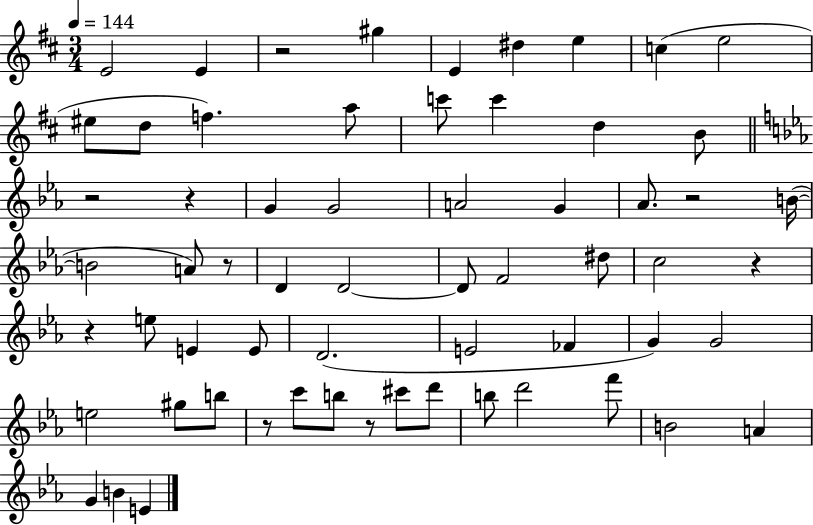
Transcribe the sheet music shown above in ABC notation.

X:1
T:
M:3/4
L:1/8
Q:1/4=144
K:D
E4 E2 | z4 ^g2 | E2 ^d2 e2 | (=c2 e4 |
^e d =f3) a | =c' =c'2 d2 B ||
K:Eb
z4 z2 | G2 G4 | =A4 G2 | A3/2 z4 (=B/2- |
=B4 =A) z | D2 D4- | D F4 ^d | c4 z2 |
z2 =e =E2 =E | (D6 | =E4 _F2 | G2) G4 |
=e4 ^g =b | z c' =b z ^c' d' | =b d'4 f' | =B4 =A2 |
G2 =B2 =E2 |]